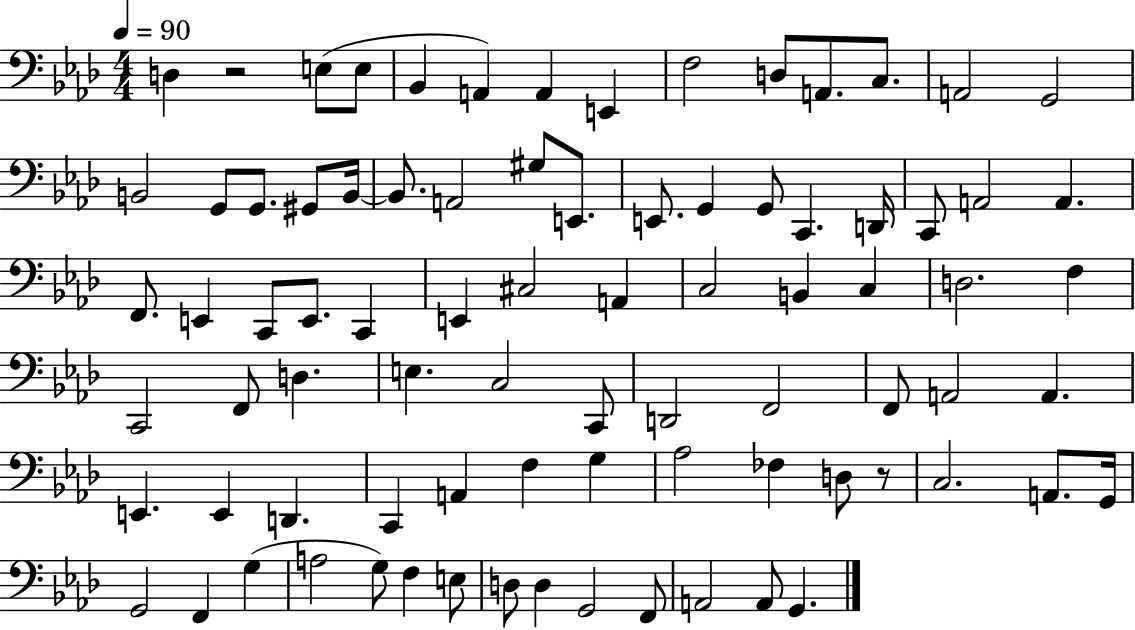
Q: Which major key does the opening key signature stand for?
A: Ab major